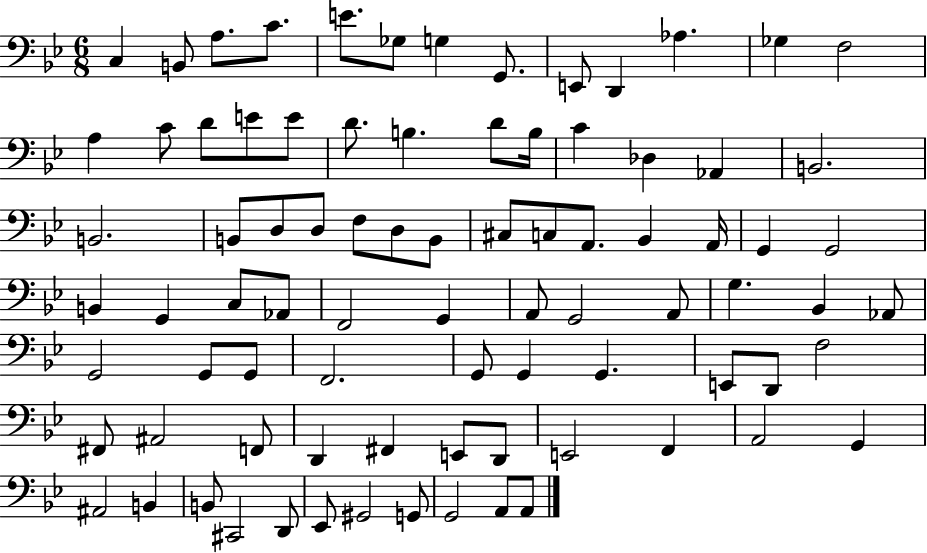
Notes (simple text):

C3/q B2/e A3/e. C4/e. E4/e. Gb3/e G3/q G2/e. E2/e D2/q Ab3/q. Gb3/q F3/h A3/q C4/e D4/e E4/e E4/e D4/e. B3/q. D4/e B3/s C4/q Db3/q Ab2/q B2/h. B2/h. B2/e D3/e D3/e F3/e D3/e B2/e C#3/e C3/e A2/e. Bb2/q A2/s G2/q G2/h B2/q G2/q C3/e Ab2/e F2/h G2/q A2/e G2/h A2/e G3/q. Bb2/q Ab2/e G2/h G2/e G2/e F2/h. G2/e G2/q G2/q. E2/e D2/e F3/h F#2/e A#2/h F2/e D2/q F#2/q E2/e D2/e E2/h F2/q A2/h G2/q A#2/h B2/q B2/e C#2/h D2/e Eb2/e G#2/h G2/e G2/h A2/e A2/e